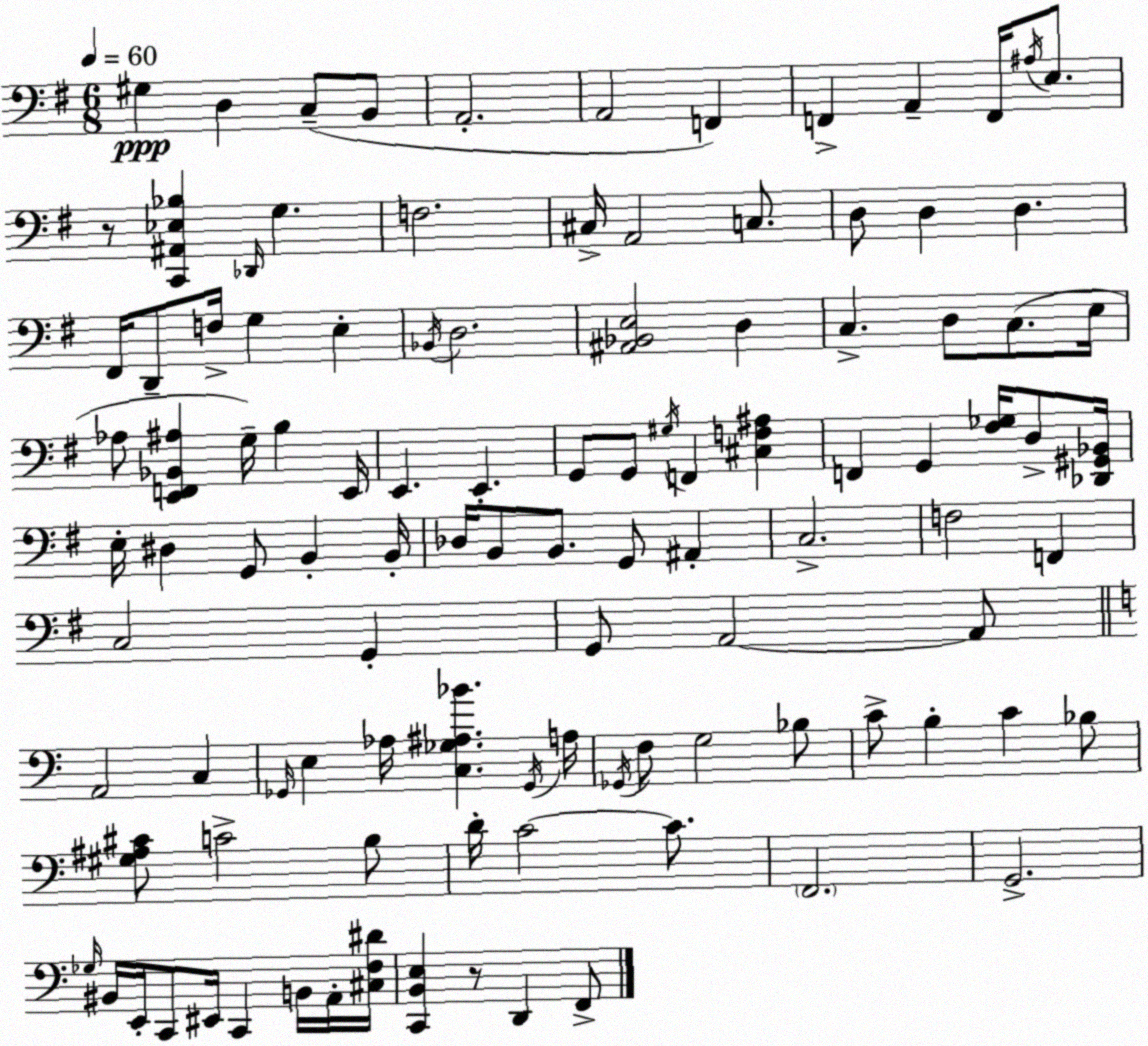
X:1
T:
M:6/8
L:1/8
Q:1/4=60
K:G clef=bass
!ppp!^G,2 D,2 (!tenuto!C, B,, | .A,,6 | A,,4 =F,,2) | !accent!=F,,2 !tenuto!A,,2 =F,,/2 {/^A,/2} E,3/2 |
z [C,,^A,,_E,_B,]2 {_D,,/2} G,3 | =F,6 | !accent!^C,/2 A,,4 =C,3/2 | D, D,2 D,3 |
F,,/2 !tenuto!D,, !accent!=F,/2 G,2 .E,2 | {/_B,,/2} D,6 | [^A,,_B,,E,]4 D,2 | !accent!C,3 D, (C,3/2 E,/2 |
_A, [E,,=F,,_B,,^A,]2 !tenuto!G,/2) =B,2 E,,/2 | E,,3 .E,,3 | G,, G,, {/^G,/2} =F,,2 [^C,=F,^A,]2 | =F,,2 G,,2 [^F,_G,]/2 !accent!D, [_D,,^G,,_B,,]/2 |
.E,/2 ^D,2 G,, .B,,2 .B,,/2 | _D,/2 B,, B,,3/2 G,, .^A,,2 | !accent!C,6 | =F,4 =F,,2 |
C,4 .G,,2 | G,, A,,4- A,, ||
K:C clef=bass
A,,4 C,2 | {_G,,/2} E,2 _A,/2 [C,_G,^A,_B]3 {/_G,,/2} =A,/2 | {/_G,,/2} F, =G,4 _B, | !accent!C .B,2 C2 _B, |
[^G,^A,^C] !accent!=C4 B, | .D/2 C4- C3/2 | F,,6 | !accent!G,,6 |
{_G,/2} ^B,,/2 .E,,/2 C,, ^E,,/2 C,,2 =B,,/2 .A,,/2 [^C,F,^D]/2 | [C,,B,,E,]2 z D,,2 !accent!F,, |]